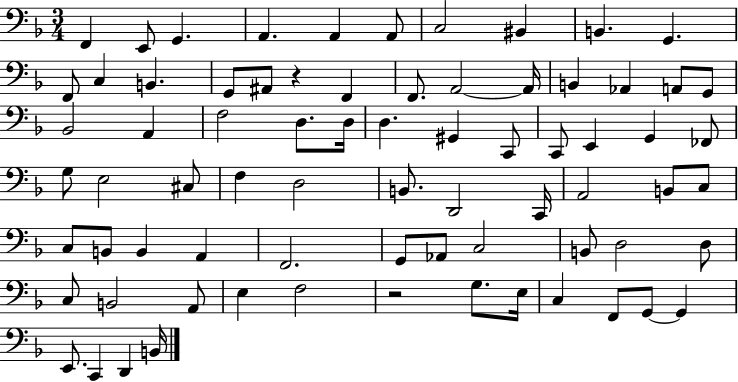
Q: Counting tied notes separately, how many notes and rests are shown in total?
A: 74